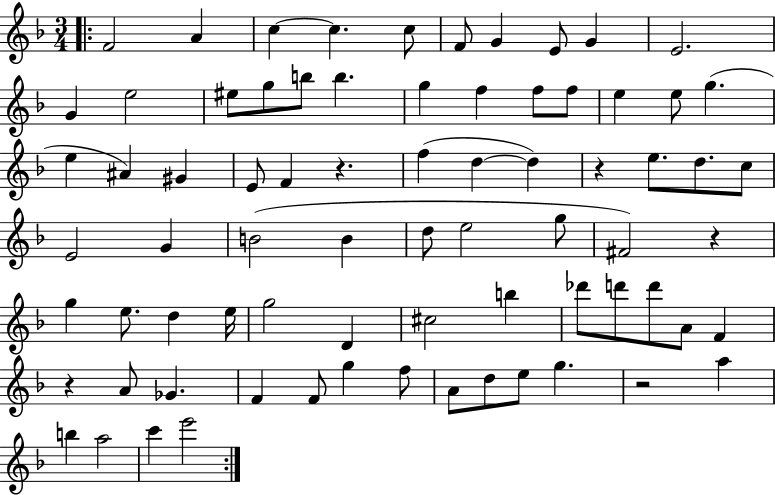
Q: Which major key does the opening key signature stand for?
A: F major